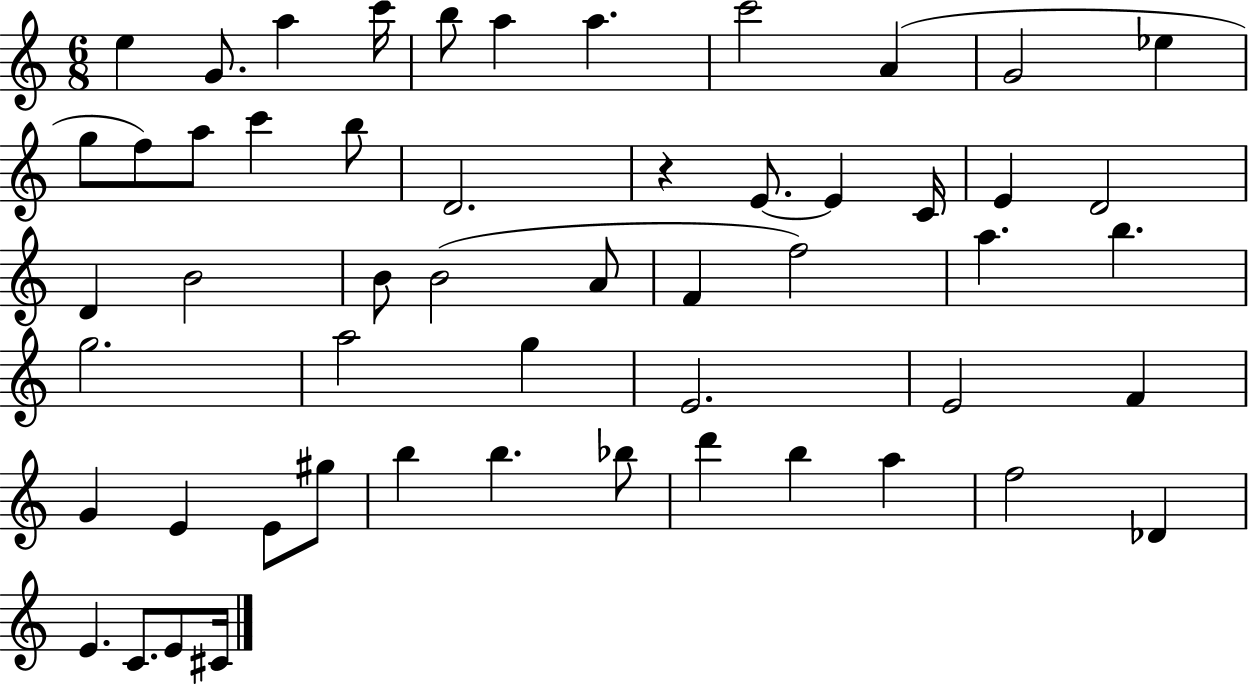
E5/q G4/e. A5/q C6/s B5/e A5/q A5/q. C6/h A4/q G4/h Eb5/q G5/e F5/e A5/e C6/q B5/e D4/h. R/q E4/e. E4/q C4/s E4/q D4/h D4/q B4/h B4/e B4/h A4/e F4/q F5/h A5/q. B5/q. G5/h. A5/h G5/q E4/h. E4/h F4/q G4/q E4/q E4/e G#5/e B5/q B5/q. Bb5/e D6/q B5/q A5/q F5/h Db4/q E4/q. C4/e. E4/e C#4/s